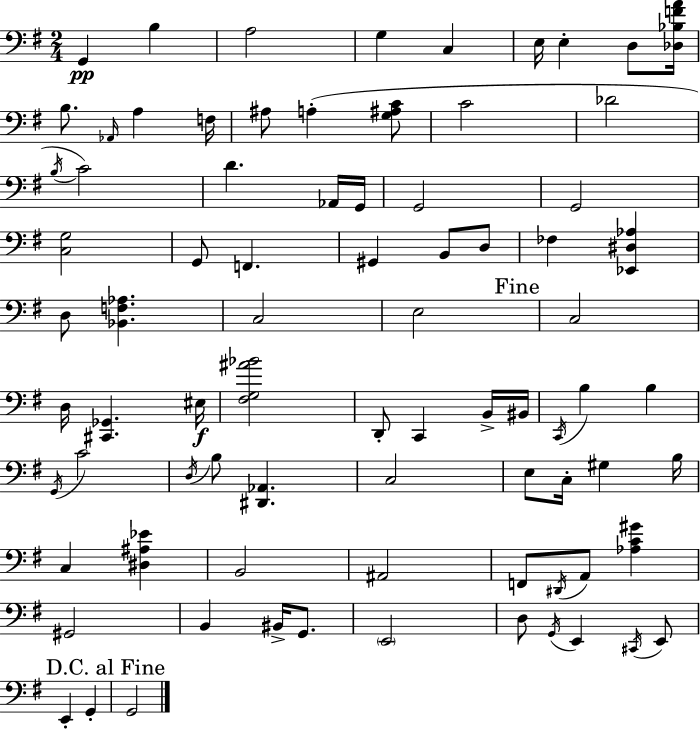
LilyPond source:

{
  \clef bass
  \numericTimeSignature
  \time 2/4
  \key e \minor
  g,4\pp b4 | a2 | g4 c4 | e16 e4-. d8 <des bes f' a'>16 | \break b8. \grace { aes,16 } a4 f16 | ais8 a4-.( <g ais c'>8 | c'2 | des'2 | \break \acciaccatura { b16 } c'2) | d'4. aes,16 g,16 | g,2 | g,2 | \break <c g>2 | g,8 f,4. | gis,4 b,8 d8 | fes4 <ees, dis aes>4 | \break d8 <bes, f aes>4. | c2 | e2 | \once \override Score.RehearsalMark.break-visibility = #begin-of-line-invisible \once \override Score.RehearsalMark.self-alignment-X = #RIGHT \mark "Fine" c2 | \break d16 <cis, ges,>4. eis16\f | <fis g ais' bes'>2 | d,8-. c,4 b,16-> bis,16 | \acciaccatura { c,16 } b4 b4 | \break \acciaccatura { g,16 } c'2 | \acciaccatura { d16 } b8 <dis, aes,>4. | c2 | e8 c16-. gis4 b16 | \break c4 <dis ais ees'>4 | b,2 | ais,2 | f,8 \acciaccatura { dis,16 } a,8 <aes c' gis'>4 | \break gis,2 | b,4 bis,16-> g,8. | \parenthesize e,2 | d8 \acciaccatura { g,16 } e,4 \acciaccatura { cis,16 } e,8 | \break e,4-. g,4-. | g,2 | \once \override Score.RehearsalMark.break-visibility = #begin-of-line-invisible \once \override Score.RehearsalMark.self-alignment-X = #RIGHT \mark "D.C. al Fine" \bar "|."
}